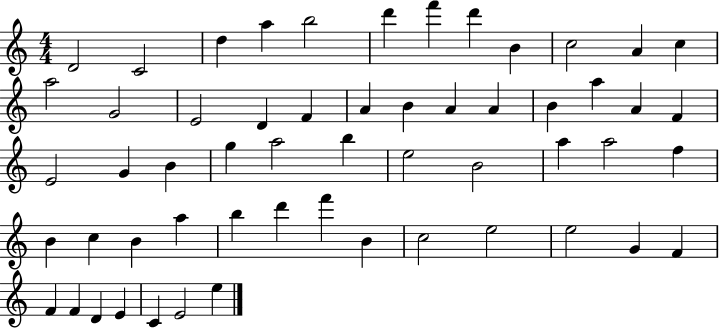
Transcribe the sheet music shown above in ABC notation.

X:1
T:
M:4/4
L:1/8
K:C
D4 C4 | d2 a2 b4 | d'2 f'2 d'2 B2 | c4 A2 c2 |
a4 G4 | E4 D2 F2 | A2 B2 A2 A2 | B2 a2 A2 F2 |
E4 G2 B2 | g2 a4 b2 | e4 B4 | a2 a4 f2 |
B2 c2 B2 a2 | b2 d'2 f'2 B2 | c4 e4 | e4 G2 F2 |
F2 F2 D2 E2 | C2 E4 e2 |]